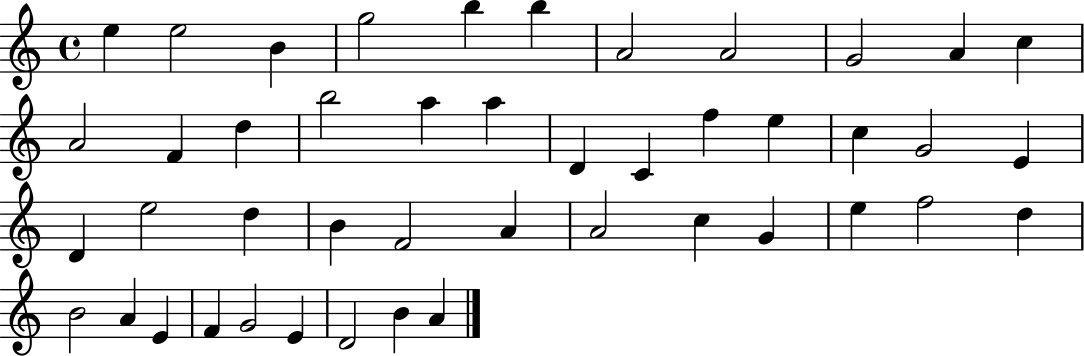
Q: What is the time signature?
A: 4/4